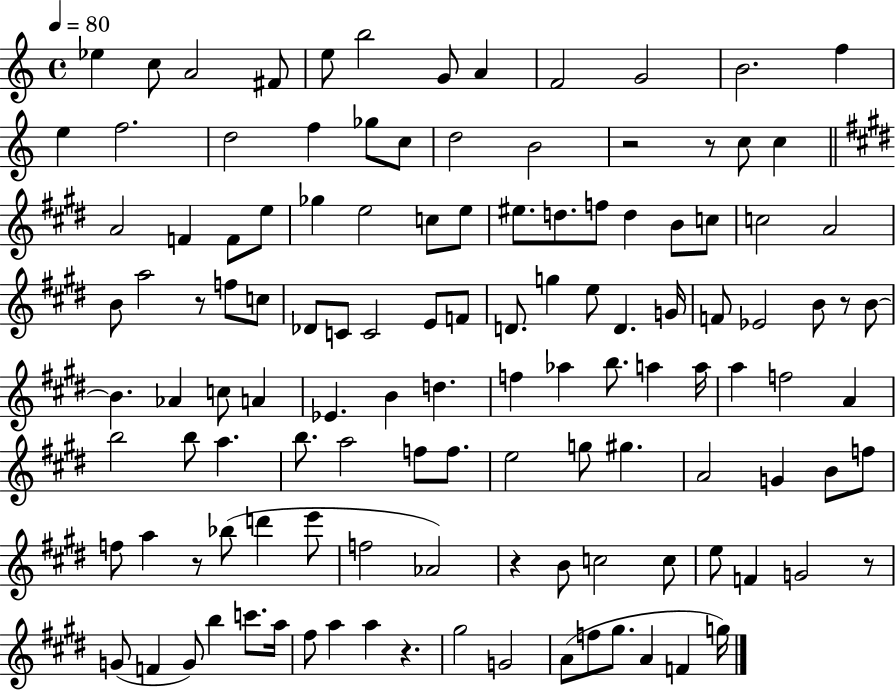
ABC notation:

X:1
T:
M:C
L:1/8
Q:1/4=80
K:C
_e2 c A4 ^F | e b4 G A2 | F4 G4 | B6 f2 |
e2 f6 | d4 f2 _g c | d4 B4 | z4 z c c2 ||
K:E
A4 =F2 =F e | _g2 e4 =c e | ^e3/2 =d3/2 =f =d2 B =c | =c4 A4 |
B a4 z =f =c | _D =C =C4 E =F | =D3/2 =g2 e =D3 =G/2 | =F _E4 B z B- |
B3 _A2 =c =A2 | _E3 B2 =d3 | =f2 _a2 b3/2 =a2 =a/2 | a2 =f4 A2 |
b4 b a3 | b3/2 a4 =f =f3/2 | e4 =g ^g3 | A4 =G2 B =f |
=f a2 z (_b =d'2 e' | =f4 _A4) | z2 B =c4 =c | e =F2 =G4 z |
(=G =F2 =G) b2 =c'3/2 a/2 | f a2 a2 z3 | g4 =G4 | (A =f g3/2 A2 =F2 =g/2) |]